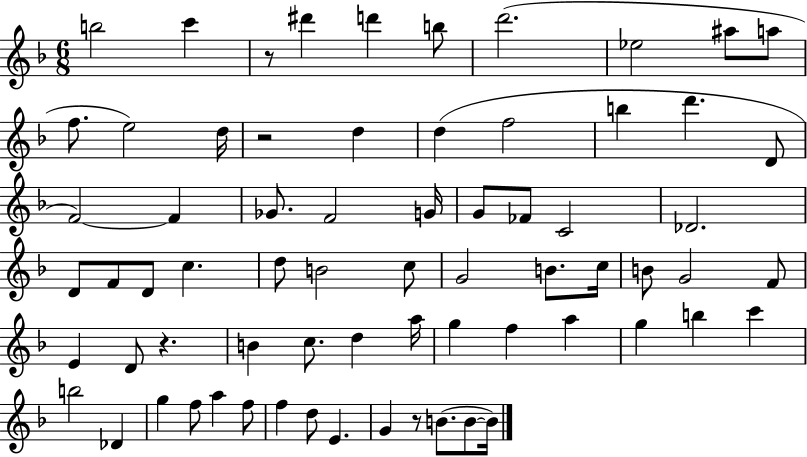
X:1
T:
M:6/8
L:1/8
K:F
=b4 c'2 | z ^d'2 =d'2 =b | (d'6 | _e4 ^a =a |
f3/2 e4) d/2 | z4 d2 | (d2 f4 | =b2 d'3 D |
F4-) F2 | _G3/2 F4 =G/2 | G _F C4 | _D6 |
D F D c3 | d =B4 c | G4 =B3/2 c/2 | =B G4 F |
E2 D z3 | =B2 c3/2 d2 a/2 | g2 f2 a2 | g2 =b2 c'2 |
=b4 _D2 | g2 f a2 f | f2 d E3 | G2 z (=B3/2 =B- =B/2) |]